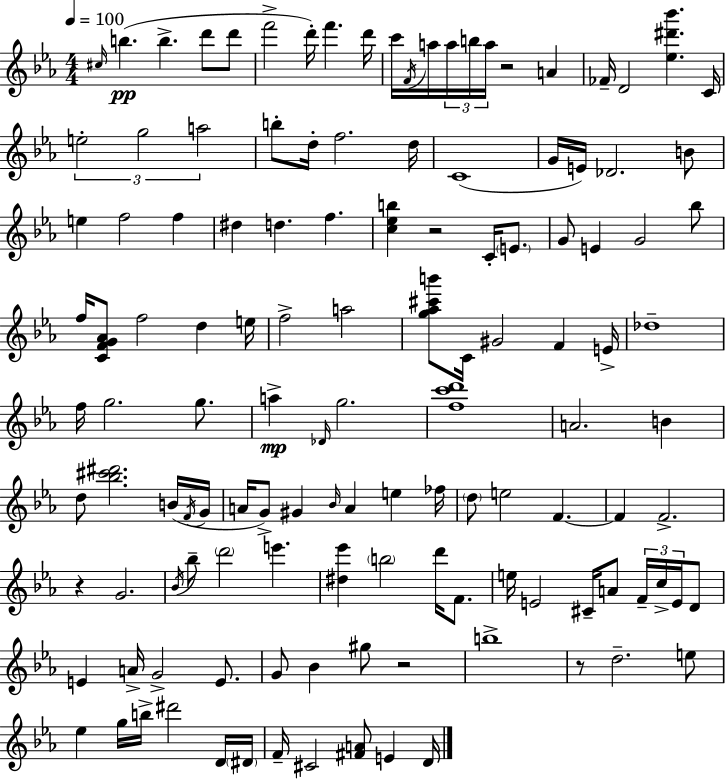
X:1
T:
M:4/4
L:1/8
Q:1/4=100
K:Cm
{^c/2} (!pp!=b3 !accent!=b3 d' d' | !accent!f'4 .d'/2) f'3 d'/2 | c'/2 {/F/2} =a/2 (3=a/2 =b/2 =a/2 z4 =A2 | !tenuto!_F/2 D4 [e^d'b']3 C/2 |
(3.=e4 g4 =a4 | .=b .d/2 f6 d/2 | (C8 | G/2 =E/2) _D6 =B |
=e2 f4 f2 | ^d2 =d3 f3 | [ce=b]2 z4 .C/2 =E3/2 | G =E2 G4 b |
f/2 [CFGA] f4 d2 =e/2 | !accent!f4 =a4 | [ga^c'=b'] =C/2 ^G4 F2 !accent!=E/2 | !tenuto!_d8 |
f/2 g6 g3/2 | !mp!!accent!=a2 {_D/2} g6 | [fc'd']8 | =A6 =B2 |
d [b^c'^d']6 (=B/2 {/F/2} G/2 | =A/2 !accent!G) ^G2 {B/2} =A2 =e2 _f/2 | d =e4 F3- | F2 !accent!F6 |
z2 G6 | {/B/2} !tenuto!b d'4 =e'3 | [^de']2 =b4 =d'/2 F3/2 | =e/2 =E4 !tenuto!^C/2 =A (3!tenuto!F/2 !accent!=c/2 =E/2 D |
=E2 !accent!=A/2 !accent!G4 =E3/2 | G B2 ^g z4 | !accent!=b8 | z !tenuto!d6 =e |
e2 g/2 !accent!=b/2 ^d'4 =D/2 ^D/2 | !tenuto!F/2 ^C4 [^F=A] =E2 D/2 |]